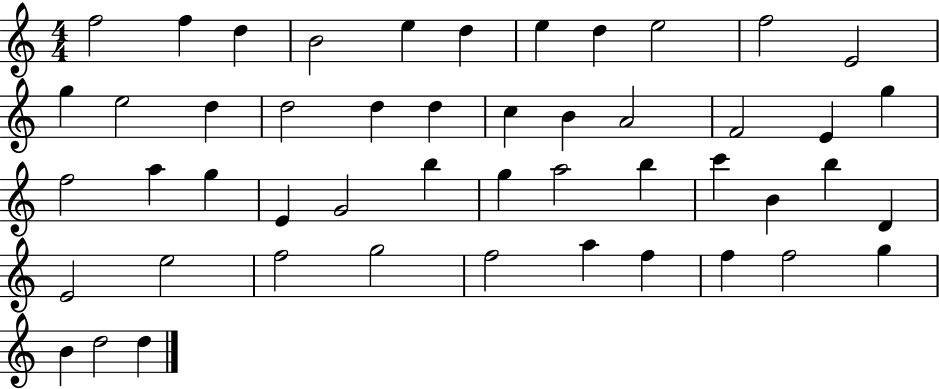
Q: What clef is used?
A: treble